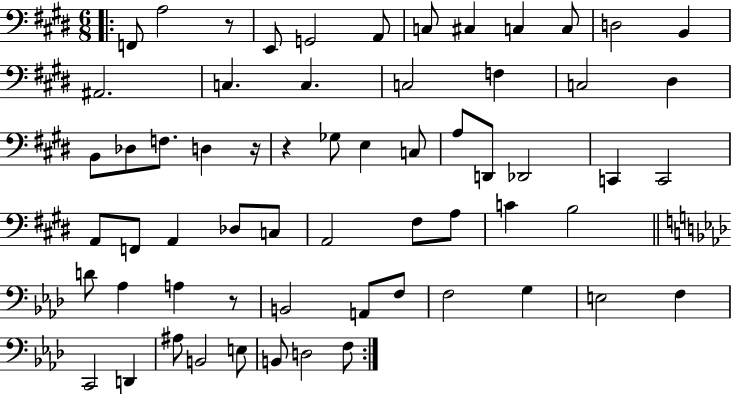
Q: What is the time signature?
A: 6/8